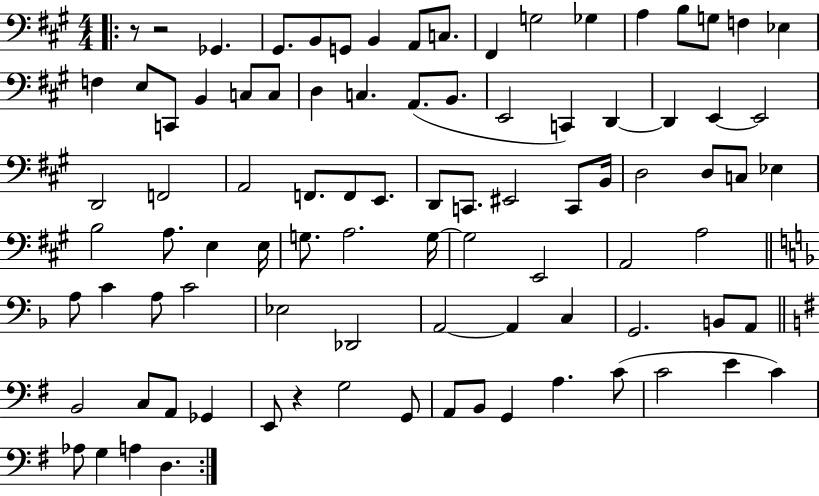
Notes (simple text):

R/e R/h Gb2/q. G#2/e. B2/e G2/e B2/q A2/e C3/e. F#2/q G3/h Gb3/q A3/q B3/e G3/e F3/q Eb3/q F3/q E3/e C2/e B2/q C3/e C3/e D3/q C3/q. A2/e. B2/e. E2/h C2/q D2/q D2/q E2/q E2/h D2/h F2/h A2/h F2/e. F2/e E2/e. D2/e C2/e. E#2/h C2/e B2/s D3/h D3/e C3/e Eb3/q B3/h A3/e. E3/q E3/s G3/e. A3/h. G3/s G3/h E2/h A2/h A3/h A3/e C4/q A3/e C4/h Eb3/h Db2/h A2/h A2/q C3/q G2/h. B2/e A2/e B2/h C3/e A2/e Gb2/q E2/e R/q G3/h G2/e A2/e B2/e G2/q A3/q. C4/e C4/h E4/q C4/q Ab3/e G3/q A3/q D3/q.